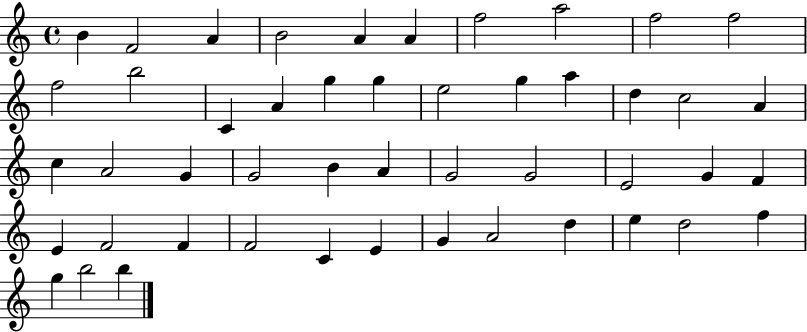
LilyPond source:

{
  \clef treble
  \time 4/4
  \defaultTimeSignature
  \key c \major
  b'4 f'2 a'4 | b'2 a'4 a'4 | f''2 a''2 | f''2 f''2 | \break f''2 b''2 | c'4 a'4 g''4 g''4 | e''2 g''4 a''4 | d''4 c''2 a'4 | \break c''4 a'2 g'4 | g'2 b'4 a'4 | g'2 g'2 | e'2 g'4 f'4 | \break e'4 f'2 f'4 | f'2 c'4 e'4 | g'4 a'2 d''4 | e''4 d''2 f''4 | \break g''4 b''2 b''4 | \bar "|."
}